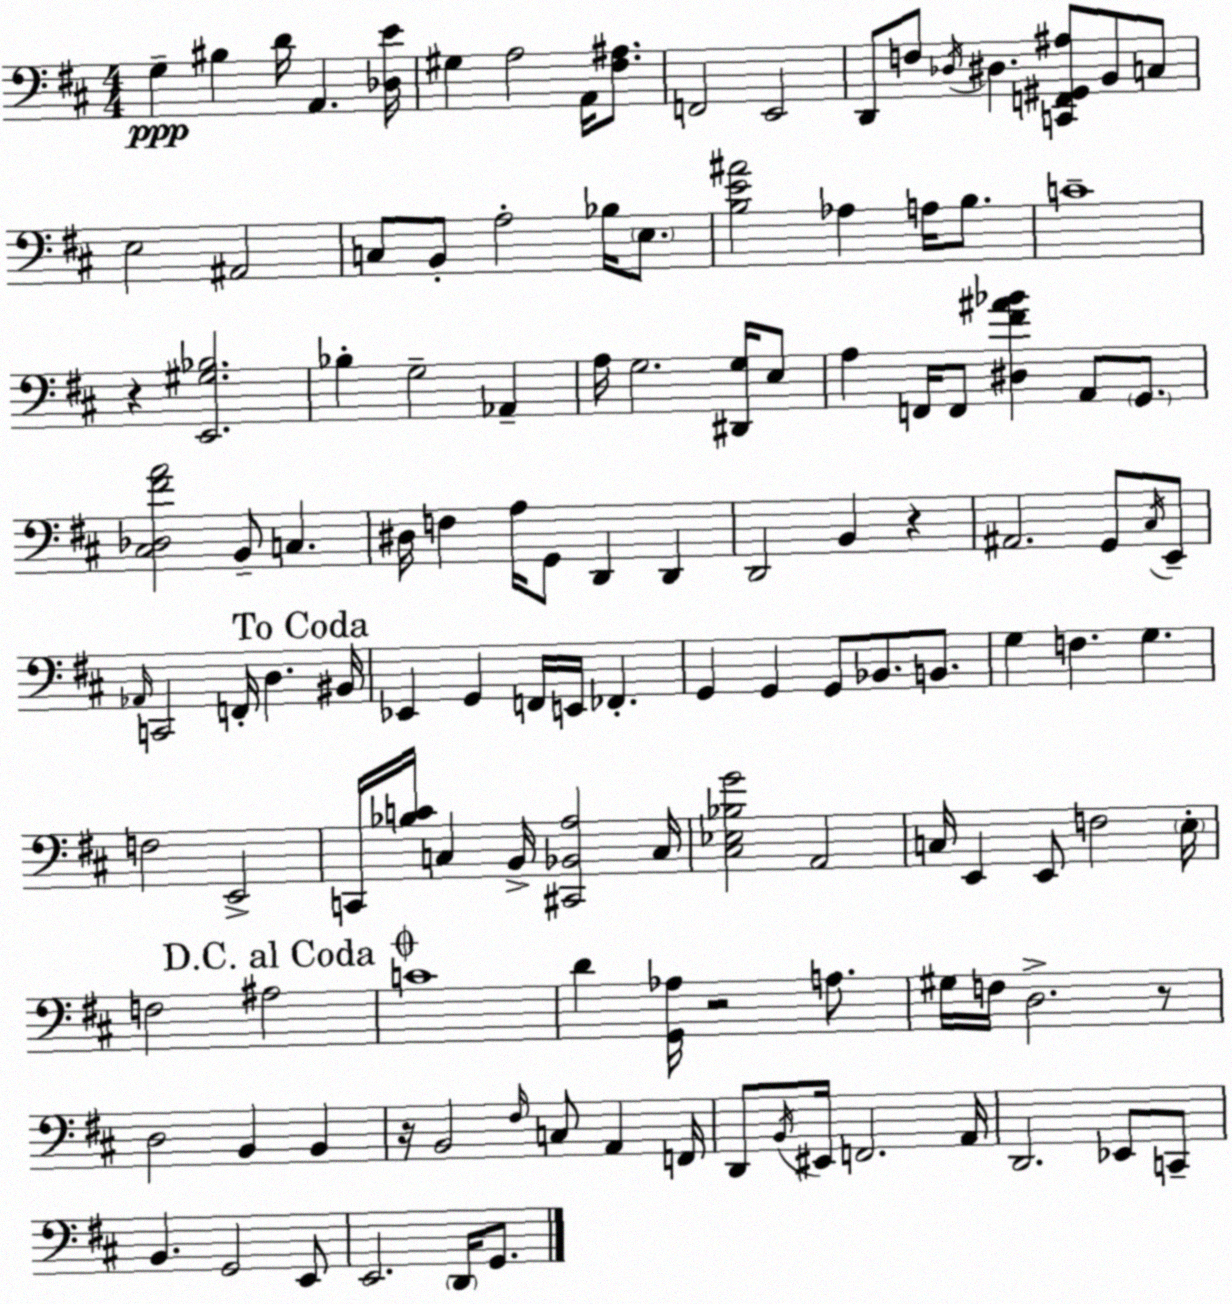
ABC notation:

X:1
T:
M:4/4
L:1/8
K:D clef=bass
!ppp!!tenuto!G,2 ^B,2 D/2 A,,3 [_D,E]/2 | ^G,2 A,4 A,,/2 [F,^A,]3/2 | =F,,4 E,,4 | D,, =F, {/_D,/2} ^D,3 [=C,,=F,,^G,,^A,] B,, =C, |
E,4 ^A,,4 | =C, .B,, .A,4 _B,/2 E,3/2 | [B,E^A]4 _A,2 =A,/2 B,3/2 | !tenuto!=C8 |
z2 [E,,^G,_B,]6 | ._B,2 !tenuto!G,4 !tenuto!_A,,2 | A,/2 G,6 [^D,,G,]/2 E, | A,2 =F,,/2 =F,, [^D,^F^A_B]2 =A,, G,,3/2 |
[C,_D,FA]4 !tenuto!B,, =C,3 | ^D,/2 =F,2 A,/2 G,, =D,,2 =D,,2 | D,,4 B,,2 z2 | ^A,,6 G,, {/C,/2} !tenuto!E,, |
{_A,,/2} =C,,4 .=F,,/2 D,3 ^B,,/2 "^To Coda"| _E,,2 G,,2 =F,,/2 =E,,/2 ._F,,3 | G,,2 G,,2 G,, _B,,3/2 =B,,3/2 | G,2 =F,3 G,3 |
=F,4 !accent!E,,4 | =C,,/2 [_B,=C]/2 =C,2 !accent!=B,,/2 [^C,,_B,,A,]4 =C,/2 | [C,_E,_B,G]4 A,,4 | =C,/2 E,,2 E,, =F,4 .E,/2 |
=F,4 ^A,4 "^D.C. al Coda"| !coda!=C8 | D2 [G,,_A,]/2 z4 =A,3/2 | ^G,/2 =F,/2 !accent!D,6 z |
D,4 B,,2 B,,2 | z/2 B,,4 {F,/2} =C, A,,2 =F,,/2 | D,, {/B,,/2} ^E,,/2 =F,,6 A,,/2 | D,,6 _E,, !tenuto!=C,, |
B,,3 G,,4 E,, | E,,6 D,,/2 G,,3/2 |]